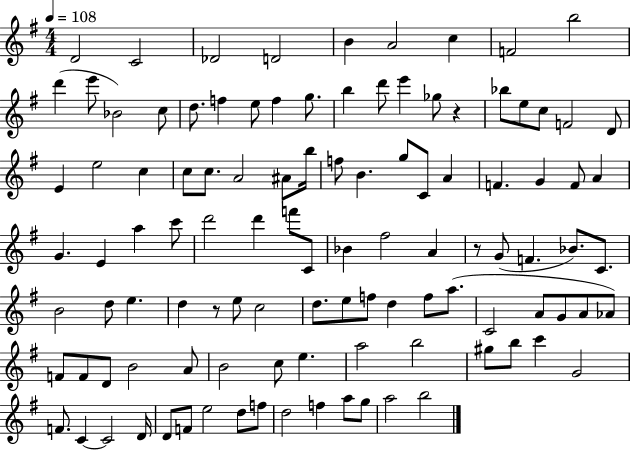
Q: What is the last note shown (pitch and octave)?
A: B5